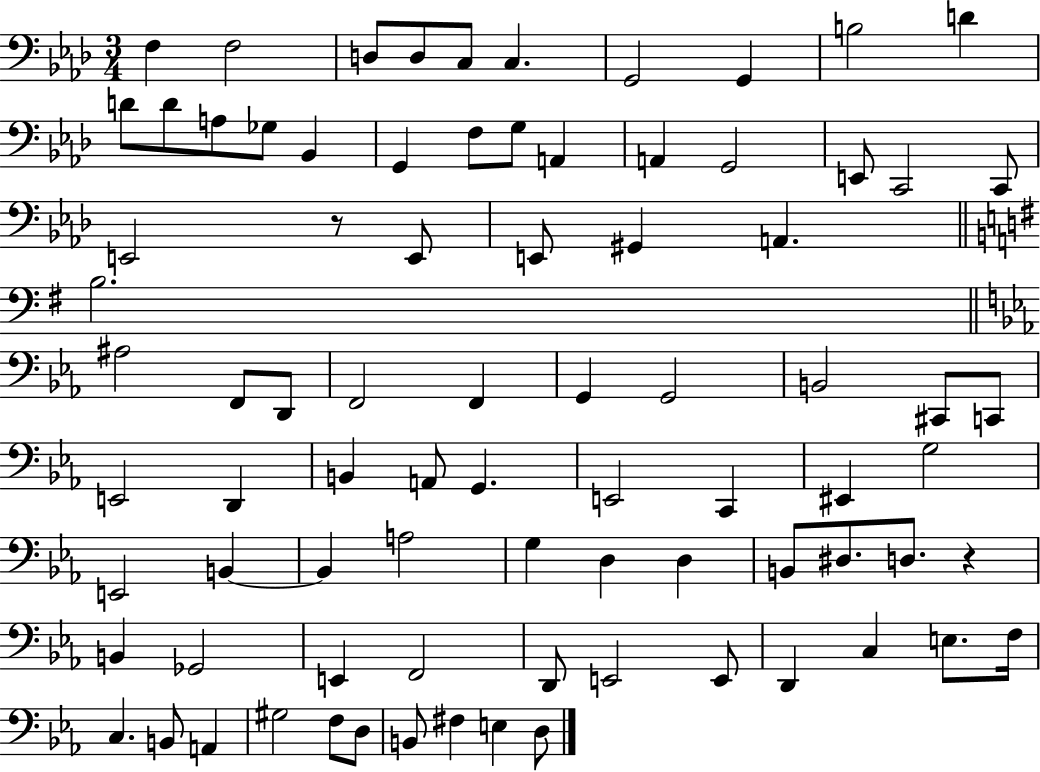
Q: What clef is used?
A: bass